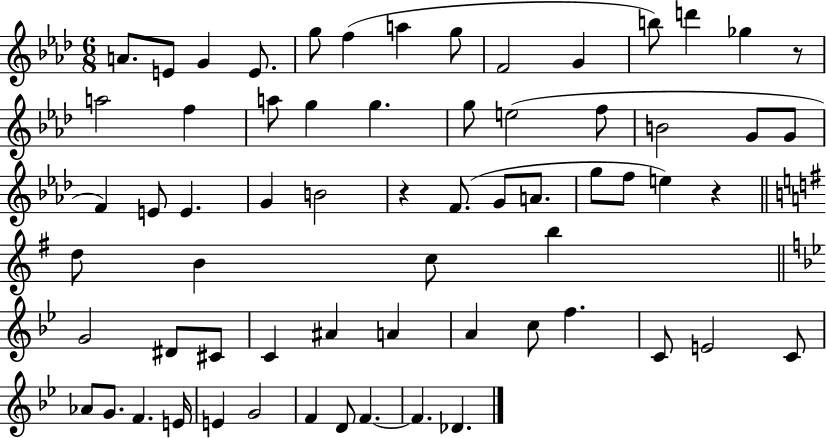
{
  \clef treble
  \numericTimeSignature
  \time 6/8
  \key aes \major
  a'8. e'8 g'4 e'8. | g''8 f''4( a''4 g''8 | f'2 g'4 | b''8) d'''4 ges''4 r8 | \break a''2 f''4 | a''8 g''4 g''4. | g''8 e''2( f''8 | b'2 g'8 g'8 | \break f'4) e'8 e'4. | g'4 b'2 | r4 f'8.( g'8 a'8. | g''8 f''8 e''4) r4 | \break \bar "||" \break \key e \minor d''8 b'4 c''8 b''4 | \bar "||" \break \key bes \major g'2 dis'8 cis'8 | c'4 ais'4 a'4 | a'4 c''8 f''4. | c'8 e'2 c'8 | \break aes'8 g'8. f'4. e'16 | e'4 g'2 | f'4 d'8 f'4.~ | f'4. des'4. | \break \bar "|."
}